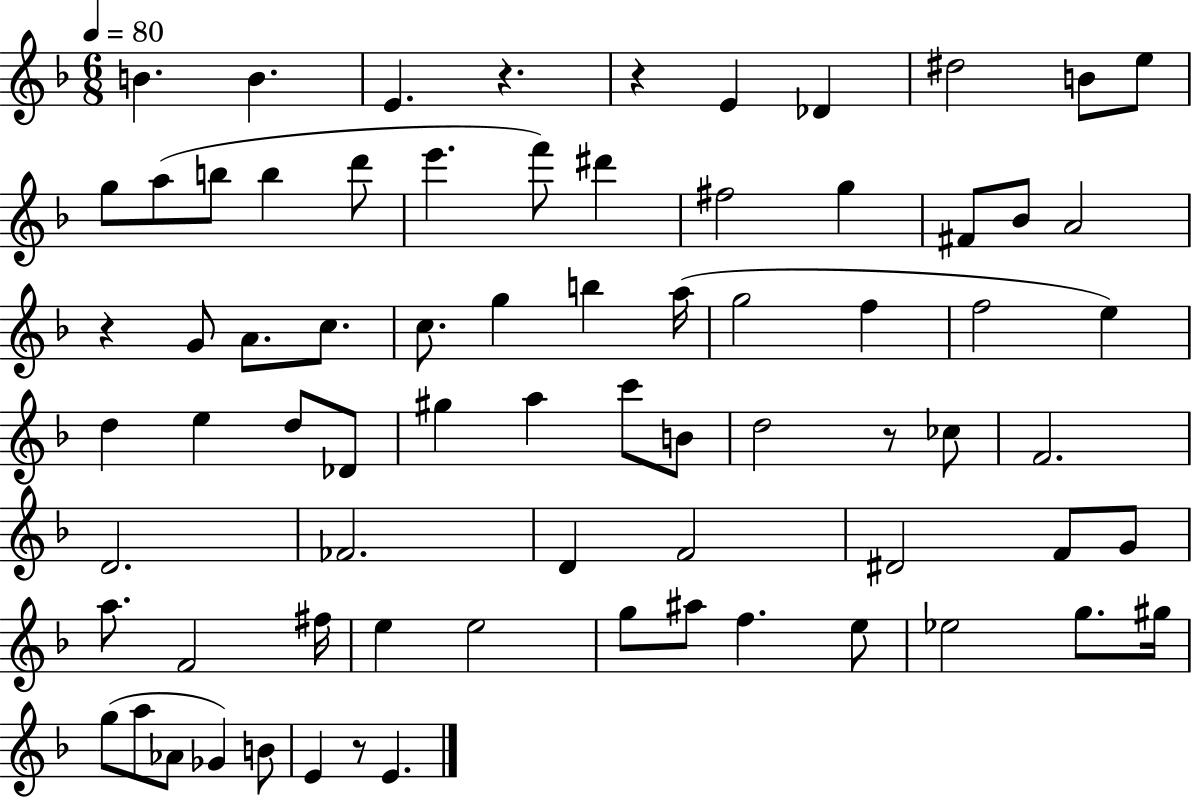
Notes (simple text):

B4/q. B4/q. E4/q. R/q. R/q E4/q Db4/q D#5/h B4/e E5/e G5/e A5/e B5/e B5/q D6/e E6/q. F6/e D#6/q F#5/h G5/q F#4/e Bb4/e A4/h R/q G4/e A4/e. C5/e. C5/e. G5/q B5/q A5/s G5/h F5/q F5/h E5/q D5/q E5/q D5/e Db4/e G#5/q A5/q C6/e B4/e D5/h R/e Cb5/e F4/h. D4/h. Fb4/h. D4/q F4/h D#4/h F4/e G4/e A5/e. F4/h F#5/s E5/q E5/h G5/e A#5/e F5/q. E5/e Eb5/h G5/e. G#5/s G5/e A5/e Ab4/e Gb4/q B4/e E4/q R/e E4/q.